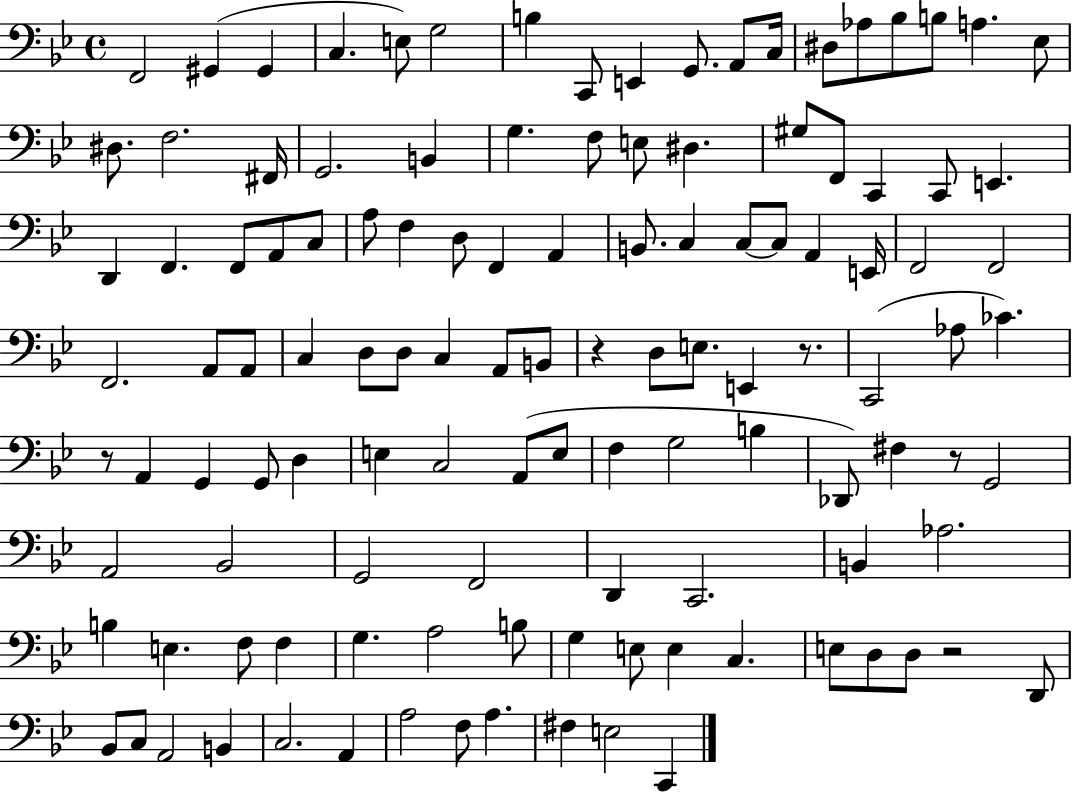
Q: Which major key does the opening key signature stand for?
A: Bb major